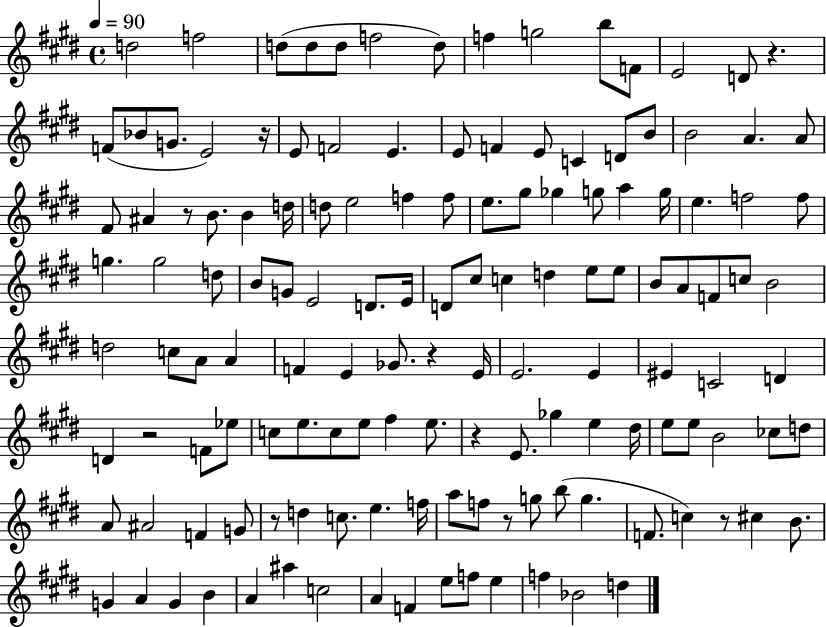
{
  \clef treble
  \time 4/4
  \defaultTimeSignature
  \key e \major
  \tempo 4 = 90
  d''2 f''2 | d''8( d''8 d''8 f''2 d''8) | f''4 g''2 b''8 f'8 | e'2 d'8 r4. | \break f'8( bes'8 g'8. e'2) r16 | e'8 f'2 e'4. | e'8 f'4 e'8 c'4 d'8 b'8 | b'2 a'4. a'8 | \break fis'8 ais'4 r8 b'8. b'4 d''16 | d''8 e''2 f''4 f''8 | e''8. gis''8 ges''4 g''8 a''4 g''16 | e''4. f''2 f''8 | \break g''4. g''2 d''8 | b'8 g'8 e'2 d'8. e'16 | d'8 cis''8 c''4 d''4 e''8 e''8 | b'8 a'8 f'8 c''8 b'2 | \break d''2 c''8 a'8 a'4 | f'4 e'4 ges'8. r4 e'16 | e'2. e'4 | eis'4 c'2 d'4 | \break d'4 r2 f'8 ees''8 | c''8 e''8. c''8 e''8 fis''4 e''8. | r4 e'8. ges''4 e''4 dis''16 | e''8 e''8 b'2 ces''8 d''8 | \break a'8 ais'2 f'4 g'8 | r8 d''4 c''8. e''4. f''16 | a''8 f''8 r8 g''8 b''8( g''4. | f'8. c''4) r8 cis''4 b'8. | \break g'4 a'4 g'4 b'4 | a'4 ais''4 c''2 | a'4 f'4 e''8 f''8 e''4 | f''4 bes'2 d''4 | \break \bar "|."
}